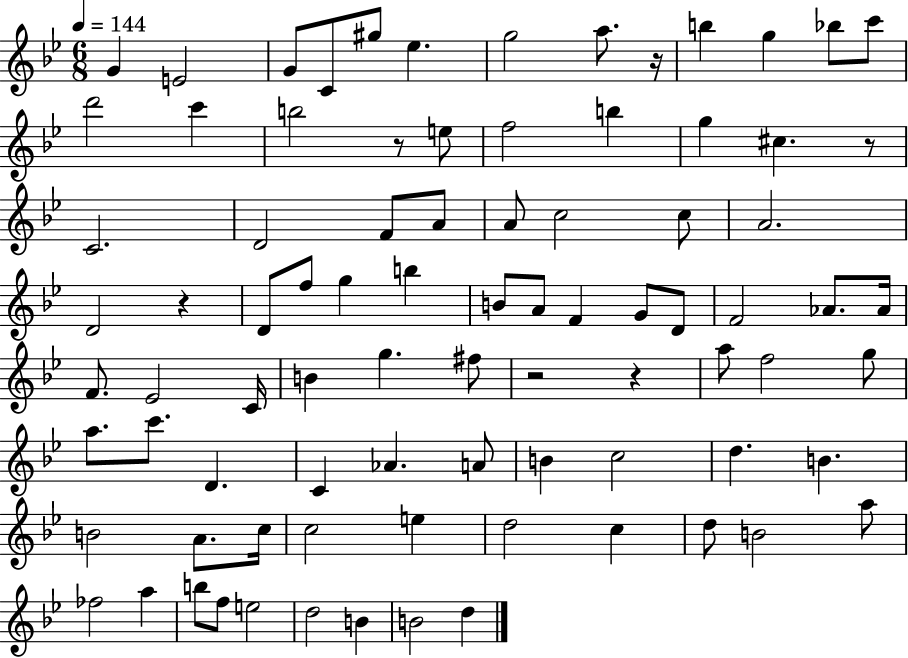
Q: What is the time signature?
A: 6/8